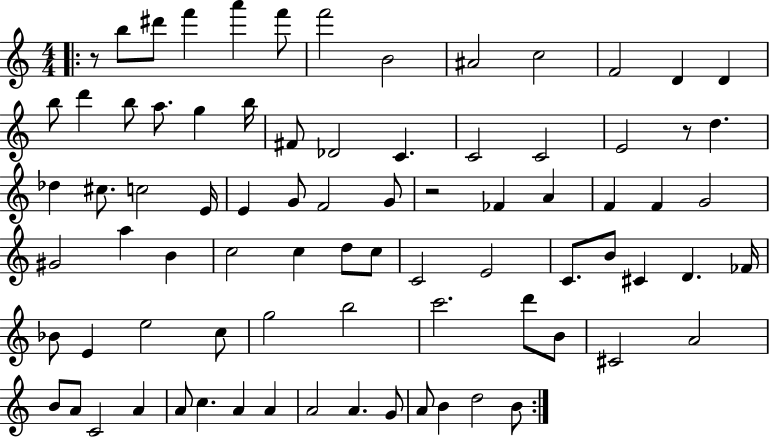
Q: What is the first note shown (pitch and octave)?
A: B5